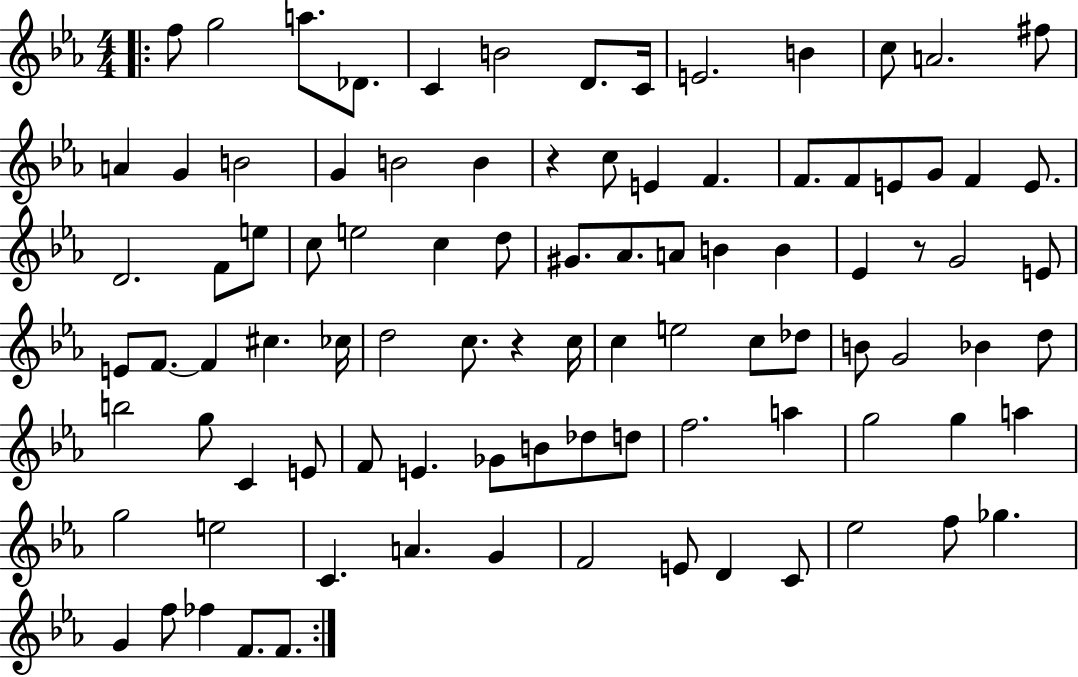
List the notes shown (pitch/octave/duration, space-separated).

F5/e G5/h A5/e. Db4/e. C4/q B4/h D4/e. C4/s E4/h. B4/q C5/e A4/h. F#5/e A4/q G4/q B4/h G4/q B4/h B4/q R/q C5/e E4/q F4/q. F4/e. F4/e E4/e G4/e F4/q E4/e. D4/h. F4/e E5/e C5/e E5/h C5/q D5/e G#4/e. Ab4/e. A4/e B4/q B4/q Eb4/q R/e G4/h E4/e E4/e F4/e. F4/q C#5/q. Cb5/s D5/h C5/e. R/q C5/s C5/q E5/h C5/e Db5/e B4/e G4/h Bb4/q D5/e B5/h G5/e C4/q E4/e F4/e E4/q. Gb4/e B4/e Db5/e D5/e F5/h. A5/q G5/h G5/q A5/q G5/h E5/h C4/q. A4/q. G4/q F4/h E4/e D4/q C4/e Eb5/h F5/e Gb5/q. G4/q F5/e Fb5/q F4/e. F4/e.